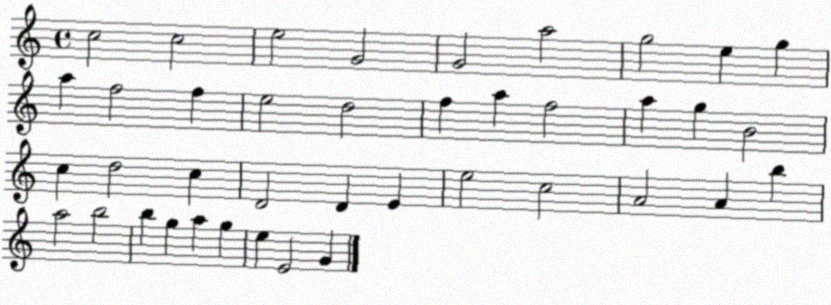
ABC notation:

X:1
T:
M:C
L:1/8
K:C
c4 c4 | e4 G4 | G4 a4 | g4 e2 g2 |
a2 f4 f2 | e4 d4 | f2 a2 f4 | a2 g2 B4 |
c2 d4 c2 | D4 D2 E2 | e4 c4 | A4 A2 b2 |
a4 b4 | b2 g2 a2 g2 | e2 E4 G2 |]